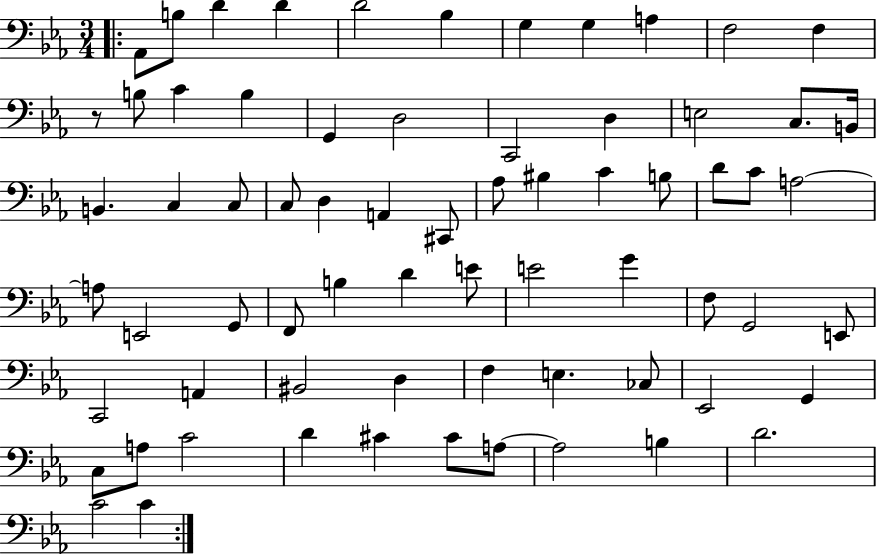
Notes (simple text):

Ab2/e B3/e D4/q D4/q D4/h Bb3/q G3/q G3/q A3/q F3/h F3/q R/e B3/e C4/q B3/q G2/q D3/h C2/h D3/q E3/h C3/e. B2/s B2/q. C3/q C3/e C3/e D3/q A2/q C#2/e Ab3/e B#3/q C4/q B3/e D4/e C4/e A3/h A3/e E2/h G2/e F2/e B3/q D4/q E4/e E4/h G4/q F3/e G2/h E2/e C2/h A2/q B#2/h D3/q F3/q E3/q. Cb3/e Eb2/h G2/q C3/e A3/e C4/h D4/q C#4/q C#4/e A3/e A3/h B3/q D4/h. C4/h C4/q